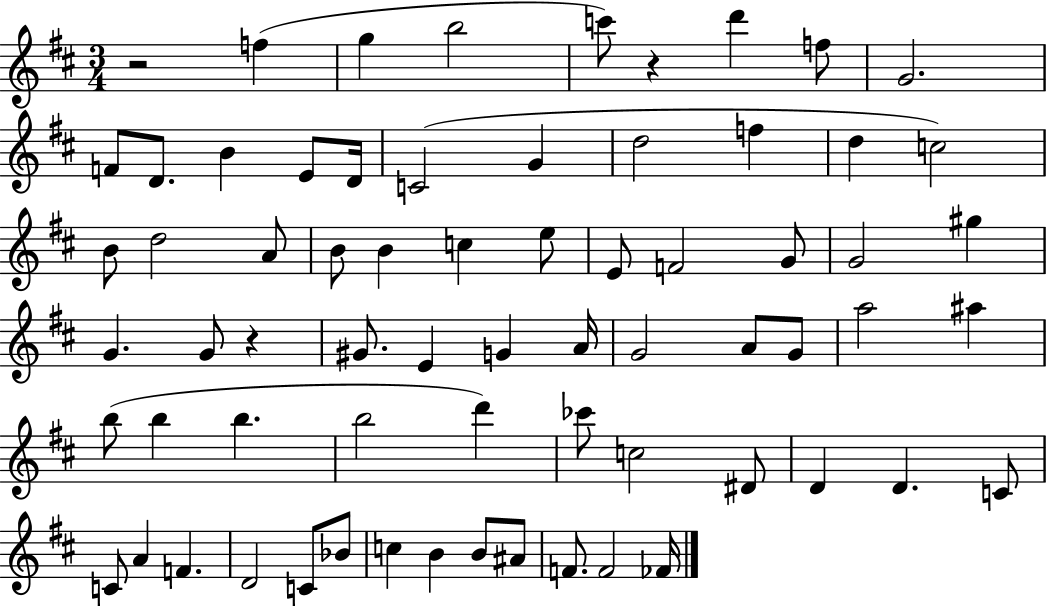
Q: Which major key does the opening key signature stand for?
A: D major